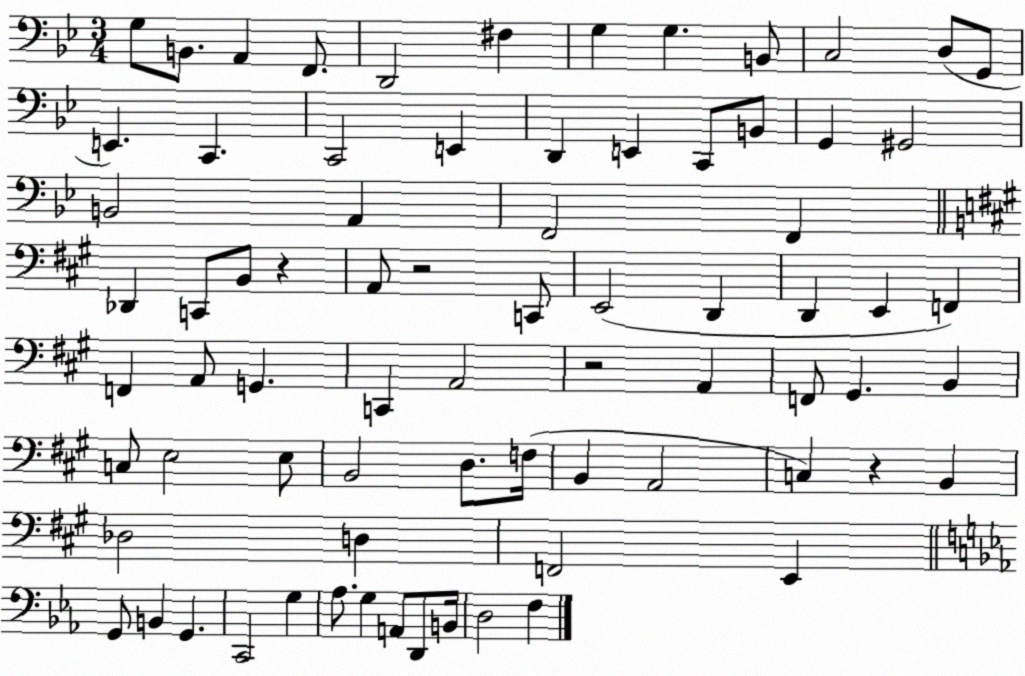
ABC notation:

X:1
T:
M:3/4
L:1/8
K:Bb clef=bass
G, =B,,3/2 A,,2 F,,3/2 | D,,4 ^F,2 | G,2 G,3 =B,, | C,4 (D, G,, |
=E,,3) C,,3 | C,,4 =E,,2 | D,,2 =E,,2 C,, =B,, | G,,2 ^G,,4 |
=B,,4 A,,2 | F,,4 F,,2 ||
K:A clef=bass
_D,,2 =C,, B,, z2 | A,, z4 =C,, | (E,,4 D,,2 | D,,2 E,,2 =F,,2) |
=F,,2 A,, =G,,3 | =C,,2 A,,4 | z4 A,,2 | =F,, G,,3 B,,2 |
=C, E,4 E, | B,,4 D,3/2 (=F,/2 | B,,2 A,,4 | =C,2) z2 B,,2 |
_D,4 =D,2 | =F,,4 E,,2 ||
K:Eb clef=bass
G,, =B,,2 G,,3 | C,,4 G,2 | A,3/2 G,2 =A,, D,, =B,,/2 | D,4 F,2 |]